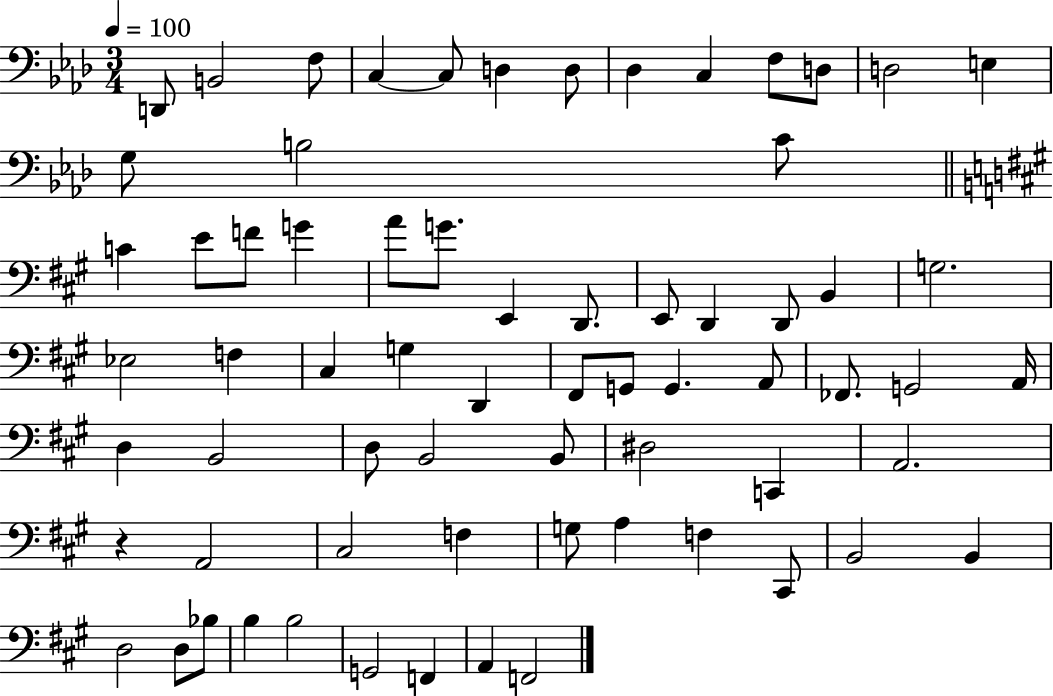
{
  \clef bass
  \numericTimeSignature
  \time 3/4
  \key aes \major
  \tempo 4 = 100
  d,8 b,2 f8 | c4~ c8 d4 d8 | des4 c4 f8 d8 | d2 e4 | \break g8 b2 c'8 | \bar "||" \break \key a \major c'4 e'8 f'8 g'4 | a'8 g'8. e,4 d,8. | e,8 d,4 d,8 b,4 | g2. | \break ees2 f4 | cis4 g4 d,4 | fis,8 g,8 g,4. a,8 | fes,8. g,2 a,16 | \break d4 b,2 | d8 b,2 b,8 | dis2 c,4 | a,2. | \break r4 a,2 | cis2 f4 | g8 a4 f4 cis,8 | b,2 b,4 | \break d2 d8 bes8 | b4 b2 | g,2 f,4 | a,4 f,2 | \break \bar "|."
}